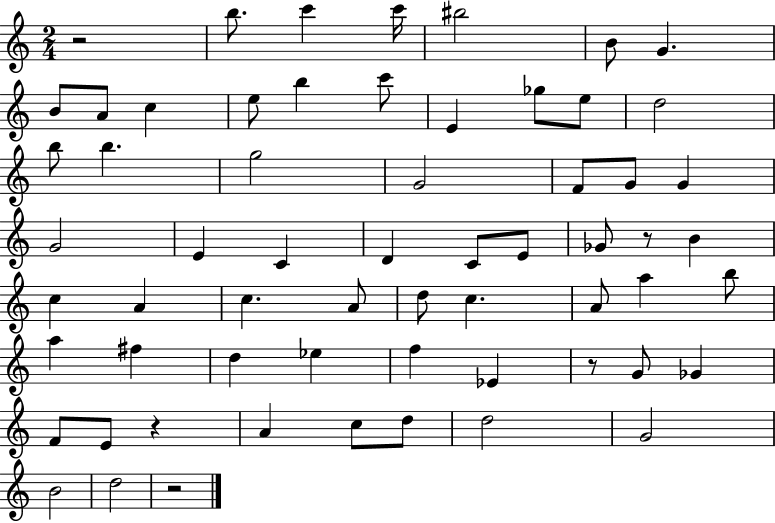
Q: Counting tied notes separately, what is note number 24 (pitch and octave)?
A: G4